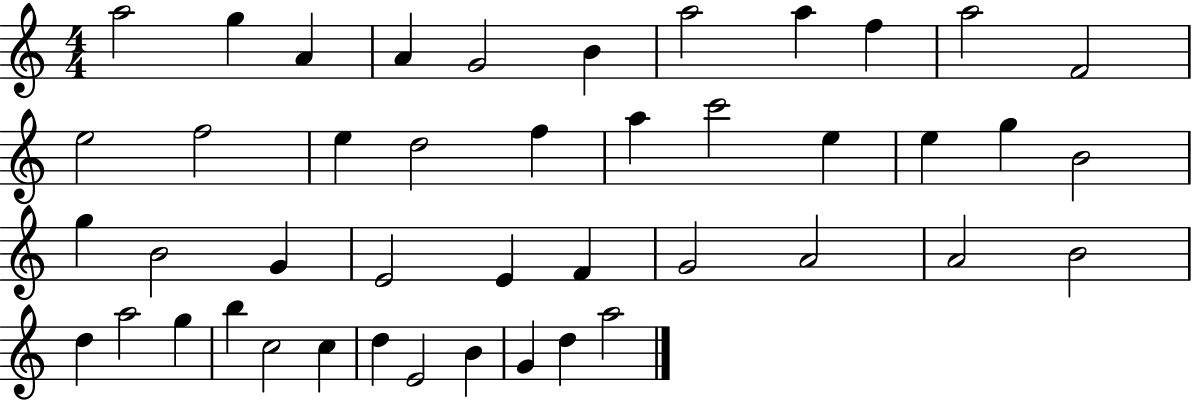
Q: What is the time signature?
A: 4/4